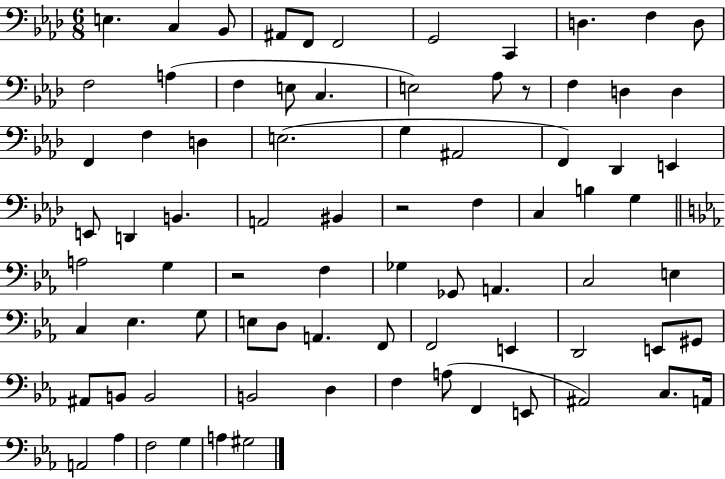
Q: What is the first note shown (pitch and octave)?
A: E3